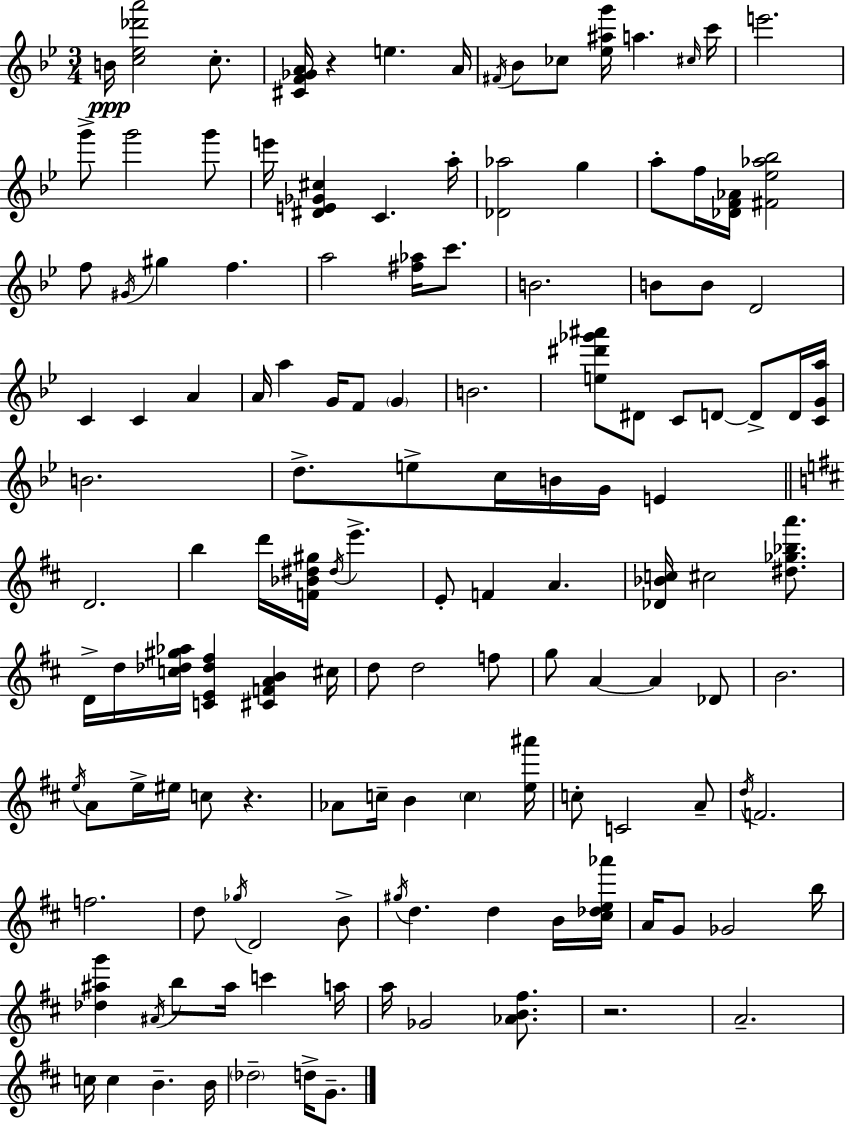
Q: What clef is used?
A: treble